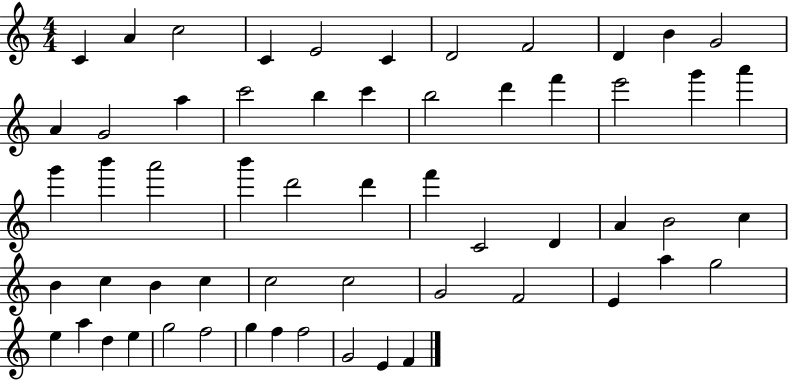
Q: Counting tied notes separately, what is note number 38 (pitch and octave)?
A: B4